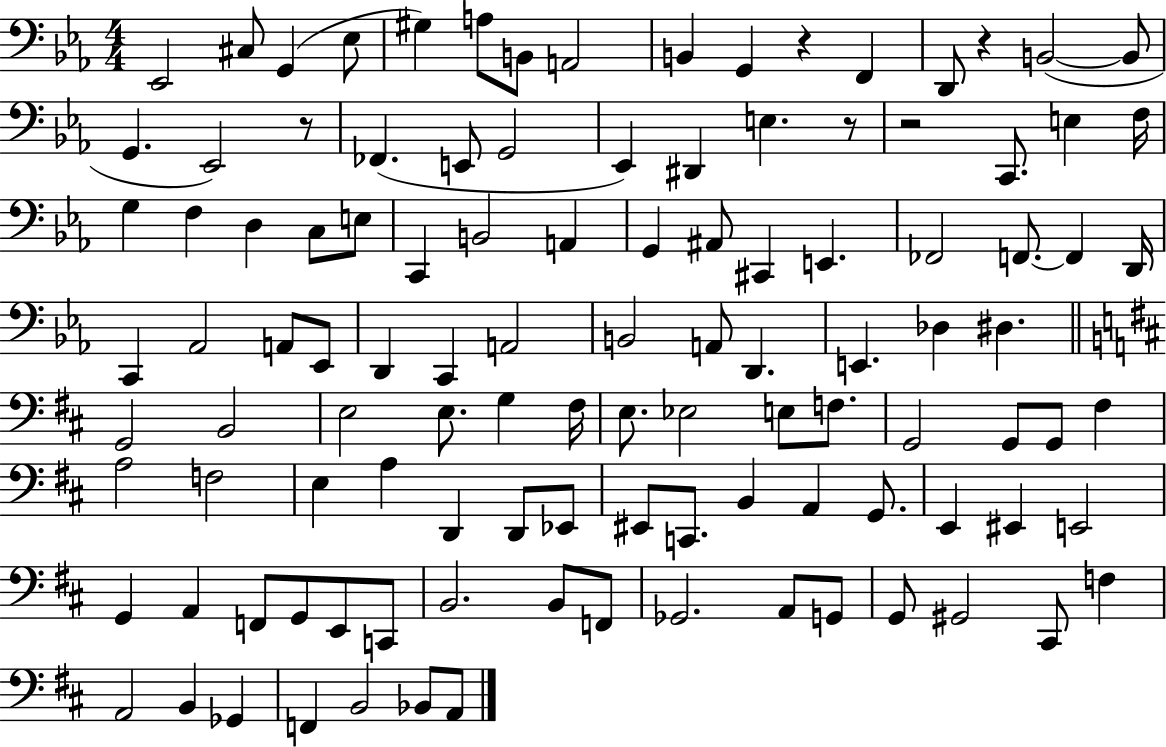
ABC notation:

X:1
T:
M:4/4
L:1/8
K:Eb clef=bass
E,,4 ^C, (G,,2 E, | ^G,2) =A, =B,, =A,,4 | =B,,2 G,,2 z2 F,,2 | D,, z2 (=B,,4- =B,, |
G,,3 E,,4) z | (_F,,3 =E,, G,,4 | E,,2) ^D,,2 =E,3 z | z4 C,,3/2 =E,2 F,/2 |
G,2 F,2 D,2 C, =E, | C,,2 =B,,4 =A,,2 | G,,2 ^A,, ^C,,2 =E,,3 | _F,,4 =F,,3/2- =F,,2 D,,/2 |
C,,2 A,,4 =A,, E,, | D,,2 C,,2 =A,,4 | =B,,4 =A,, D,,3 | =E,,3 _D,2 ^D,3 ||
K:D clef=bass
G,,4 B,,4 | E,4 E,3/2 G,2 F,/2 | E,3/2 _E,4 =E, =F,3/2 | G,,4 G,, G,, F,2 |
A,4 =F,4 | E,2 A,2 D,,2 D,, _E,, | ^E,, =C,,3/2 B,,2 A,,2 G,,3/2 | E,,2 ^E,,2 =E,,4 |
G,,2 A,,2 =F,, G,, E,, =C,, | B,,6 B,, =F,, | _G,,6 A,, =G,, | G,, ^G,,4 C,, =F,2 |
A,,4 B,,2 _G,,2 | =F,,2 B,,4 _B,, A,, |]